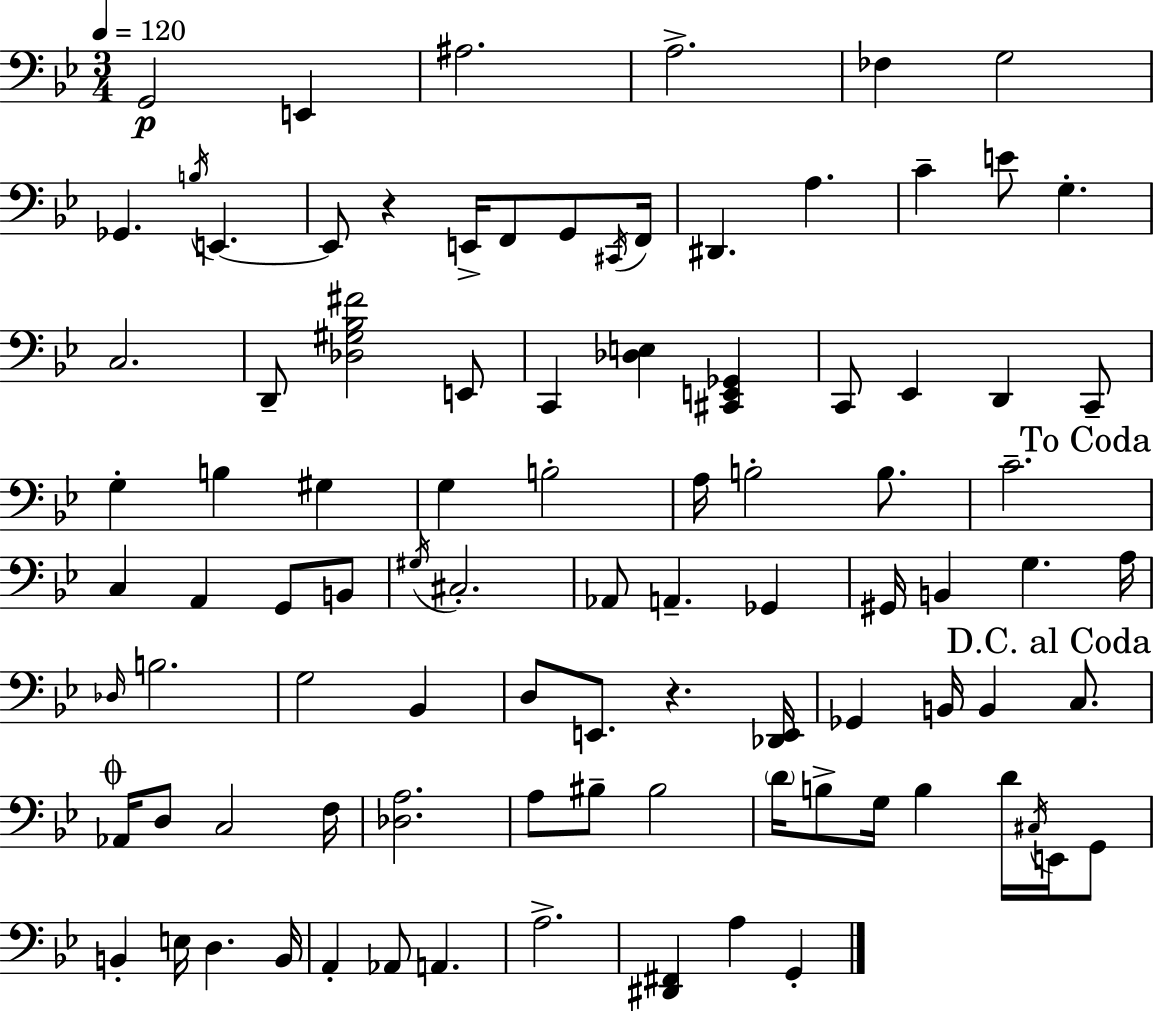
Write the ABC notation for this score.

X:1
T:
M:3/4
L:1/8
Q:1/4=120
K:Gm clef=bass
!p!G,,4 =E,,2 | ^A,6 | !accent!A,6 | _F,2 G,4 |
_G,,3 {/=B,/2} =E,,3- | =E,, z2 !accent!=E,,/2 F,, G,, {/^C,,/2} F,,/2 | ^D,,3 A,3 | !tenuto!C2 =E .G,3 |
C,6 | !tenuto!D,, [_D,^G,B,^F]4 =E,, | C,,2 [_D,=E,]2 [^C,,=E,,_G,,]2 | C,, E,,2 D,,2 !tenuto!C,, |
.G,2 =B,2 ^G,2 | G,2 .=B,4 | A,/2 .=B,4 =B,3/2 | !tenuto!C6 "^To Coda"|
C,2 A,,2 G,, =B,, | {/^G,/2} .^C,6 | _A,, !tenuto!=A,,3 _G,,2 | ^G,,/2 =B,,2 =G,3 A,/2 |
{_D,/2} =B,6 | G,4 B,,2 | D, =E,,3/2 z3 [_D,,=E,,]/2 | _G,,2 =B,,/2 =B,,2 C,3/2 "^D.C. al Coda"|
!coda!_A,,/2 D, C,4 F,/2 | [_D,A,]6 | A, !tenuto!^B, ^B,4 | D/2 !accent!=B, G,/2 =B,2 D/2 {/^C,/2} =E,,/2 G,, |
.=B,,2 =E,/2 D,3 =B,,/2 | .A,,2 _A,, =A,,3 | !accent!A,6 | [^D,,^F,,]2 A,2 .G,,2 |]